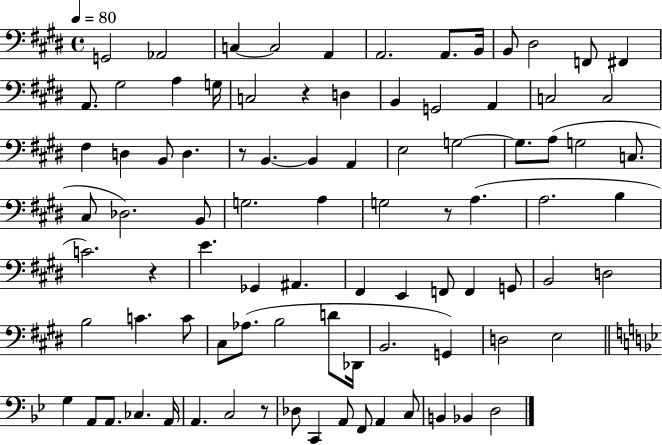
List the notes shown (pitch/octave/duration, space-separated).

G2/h Ab2/h C3/q C3/h A2/q A2/h. A2/e. B2/s B2/e D#3/h F2/e F#2/q A2/e. G#3/h A3/q G3/s C3/h R/q D3/q B2/q G2/h A2/q C3/h C3/h F#3/q D3/q B2/e D3/q. R/e B2/q. B2/q A2/q E3/h G3/h G3/e. A3/e G3/h C3/e. C#3/e Db3/h. B2/e G3/h. A3/q G3/h R/e A3/q. A3/h. B3/q C4/h. R/q E4/q. Gb2/q A#2/q. F#2/q E2/q F2/e F2/q G2/e B2/h D3/h B3/h C4/q. C4/e C#3/e Ab3/e. B3/h D4/e Db2/s B2/h. G2/q D3/h E3/h G3/q A2/e A2/e. Cb3/q. A2/s A2/q. C3/h R/e Db3/e C2/q A2/e F2/e A2/q C3/e B2/q Bb2/q D3/h